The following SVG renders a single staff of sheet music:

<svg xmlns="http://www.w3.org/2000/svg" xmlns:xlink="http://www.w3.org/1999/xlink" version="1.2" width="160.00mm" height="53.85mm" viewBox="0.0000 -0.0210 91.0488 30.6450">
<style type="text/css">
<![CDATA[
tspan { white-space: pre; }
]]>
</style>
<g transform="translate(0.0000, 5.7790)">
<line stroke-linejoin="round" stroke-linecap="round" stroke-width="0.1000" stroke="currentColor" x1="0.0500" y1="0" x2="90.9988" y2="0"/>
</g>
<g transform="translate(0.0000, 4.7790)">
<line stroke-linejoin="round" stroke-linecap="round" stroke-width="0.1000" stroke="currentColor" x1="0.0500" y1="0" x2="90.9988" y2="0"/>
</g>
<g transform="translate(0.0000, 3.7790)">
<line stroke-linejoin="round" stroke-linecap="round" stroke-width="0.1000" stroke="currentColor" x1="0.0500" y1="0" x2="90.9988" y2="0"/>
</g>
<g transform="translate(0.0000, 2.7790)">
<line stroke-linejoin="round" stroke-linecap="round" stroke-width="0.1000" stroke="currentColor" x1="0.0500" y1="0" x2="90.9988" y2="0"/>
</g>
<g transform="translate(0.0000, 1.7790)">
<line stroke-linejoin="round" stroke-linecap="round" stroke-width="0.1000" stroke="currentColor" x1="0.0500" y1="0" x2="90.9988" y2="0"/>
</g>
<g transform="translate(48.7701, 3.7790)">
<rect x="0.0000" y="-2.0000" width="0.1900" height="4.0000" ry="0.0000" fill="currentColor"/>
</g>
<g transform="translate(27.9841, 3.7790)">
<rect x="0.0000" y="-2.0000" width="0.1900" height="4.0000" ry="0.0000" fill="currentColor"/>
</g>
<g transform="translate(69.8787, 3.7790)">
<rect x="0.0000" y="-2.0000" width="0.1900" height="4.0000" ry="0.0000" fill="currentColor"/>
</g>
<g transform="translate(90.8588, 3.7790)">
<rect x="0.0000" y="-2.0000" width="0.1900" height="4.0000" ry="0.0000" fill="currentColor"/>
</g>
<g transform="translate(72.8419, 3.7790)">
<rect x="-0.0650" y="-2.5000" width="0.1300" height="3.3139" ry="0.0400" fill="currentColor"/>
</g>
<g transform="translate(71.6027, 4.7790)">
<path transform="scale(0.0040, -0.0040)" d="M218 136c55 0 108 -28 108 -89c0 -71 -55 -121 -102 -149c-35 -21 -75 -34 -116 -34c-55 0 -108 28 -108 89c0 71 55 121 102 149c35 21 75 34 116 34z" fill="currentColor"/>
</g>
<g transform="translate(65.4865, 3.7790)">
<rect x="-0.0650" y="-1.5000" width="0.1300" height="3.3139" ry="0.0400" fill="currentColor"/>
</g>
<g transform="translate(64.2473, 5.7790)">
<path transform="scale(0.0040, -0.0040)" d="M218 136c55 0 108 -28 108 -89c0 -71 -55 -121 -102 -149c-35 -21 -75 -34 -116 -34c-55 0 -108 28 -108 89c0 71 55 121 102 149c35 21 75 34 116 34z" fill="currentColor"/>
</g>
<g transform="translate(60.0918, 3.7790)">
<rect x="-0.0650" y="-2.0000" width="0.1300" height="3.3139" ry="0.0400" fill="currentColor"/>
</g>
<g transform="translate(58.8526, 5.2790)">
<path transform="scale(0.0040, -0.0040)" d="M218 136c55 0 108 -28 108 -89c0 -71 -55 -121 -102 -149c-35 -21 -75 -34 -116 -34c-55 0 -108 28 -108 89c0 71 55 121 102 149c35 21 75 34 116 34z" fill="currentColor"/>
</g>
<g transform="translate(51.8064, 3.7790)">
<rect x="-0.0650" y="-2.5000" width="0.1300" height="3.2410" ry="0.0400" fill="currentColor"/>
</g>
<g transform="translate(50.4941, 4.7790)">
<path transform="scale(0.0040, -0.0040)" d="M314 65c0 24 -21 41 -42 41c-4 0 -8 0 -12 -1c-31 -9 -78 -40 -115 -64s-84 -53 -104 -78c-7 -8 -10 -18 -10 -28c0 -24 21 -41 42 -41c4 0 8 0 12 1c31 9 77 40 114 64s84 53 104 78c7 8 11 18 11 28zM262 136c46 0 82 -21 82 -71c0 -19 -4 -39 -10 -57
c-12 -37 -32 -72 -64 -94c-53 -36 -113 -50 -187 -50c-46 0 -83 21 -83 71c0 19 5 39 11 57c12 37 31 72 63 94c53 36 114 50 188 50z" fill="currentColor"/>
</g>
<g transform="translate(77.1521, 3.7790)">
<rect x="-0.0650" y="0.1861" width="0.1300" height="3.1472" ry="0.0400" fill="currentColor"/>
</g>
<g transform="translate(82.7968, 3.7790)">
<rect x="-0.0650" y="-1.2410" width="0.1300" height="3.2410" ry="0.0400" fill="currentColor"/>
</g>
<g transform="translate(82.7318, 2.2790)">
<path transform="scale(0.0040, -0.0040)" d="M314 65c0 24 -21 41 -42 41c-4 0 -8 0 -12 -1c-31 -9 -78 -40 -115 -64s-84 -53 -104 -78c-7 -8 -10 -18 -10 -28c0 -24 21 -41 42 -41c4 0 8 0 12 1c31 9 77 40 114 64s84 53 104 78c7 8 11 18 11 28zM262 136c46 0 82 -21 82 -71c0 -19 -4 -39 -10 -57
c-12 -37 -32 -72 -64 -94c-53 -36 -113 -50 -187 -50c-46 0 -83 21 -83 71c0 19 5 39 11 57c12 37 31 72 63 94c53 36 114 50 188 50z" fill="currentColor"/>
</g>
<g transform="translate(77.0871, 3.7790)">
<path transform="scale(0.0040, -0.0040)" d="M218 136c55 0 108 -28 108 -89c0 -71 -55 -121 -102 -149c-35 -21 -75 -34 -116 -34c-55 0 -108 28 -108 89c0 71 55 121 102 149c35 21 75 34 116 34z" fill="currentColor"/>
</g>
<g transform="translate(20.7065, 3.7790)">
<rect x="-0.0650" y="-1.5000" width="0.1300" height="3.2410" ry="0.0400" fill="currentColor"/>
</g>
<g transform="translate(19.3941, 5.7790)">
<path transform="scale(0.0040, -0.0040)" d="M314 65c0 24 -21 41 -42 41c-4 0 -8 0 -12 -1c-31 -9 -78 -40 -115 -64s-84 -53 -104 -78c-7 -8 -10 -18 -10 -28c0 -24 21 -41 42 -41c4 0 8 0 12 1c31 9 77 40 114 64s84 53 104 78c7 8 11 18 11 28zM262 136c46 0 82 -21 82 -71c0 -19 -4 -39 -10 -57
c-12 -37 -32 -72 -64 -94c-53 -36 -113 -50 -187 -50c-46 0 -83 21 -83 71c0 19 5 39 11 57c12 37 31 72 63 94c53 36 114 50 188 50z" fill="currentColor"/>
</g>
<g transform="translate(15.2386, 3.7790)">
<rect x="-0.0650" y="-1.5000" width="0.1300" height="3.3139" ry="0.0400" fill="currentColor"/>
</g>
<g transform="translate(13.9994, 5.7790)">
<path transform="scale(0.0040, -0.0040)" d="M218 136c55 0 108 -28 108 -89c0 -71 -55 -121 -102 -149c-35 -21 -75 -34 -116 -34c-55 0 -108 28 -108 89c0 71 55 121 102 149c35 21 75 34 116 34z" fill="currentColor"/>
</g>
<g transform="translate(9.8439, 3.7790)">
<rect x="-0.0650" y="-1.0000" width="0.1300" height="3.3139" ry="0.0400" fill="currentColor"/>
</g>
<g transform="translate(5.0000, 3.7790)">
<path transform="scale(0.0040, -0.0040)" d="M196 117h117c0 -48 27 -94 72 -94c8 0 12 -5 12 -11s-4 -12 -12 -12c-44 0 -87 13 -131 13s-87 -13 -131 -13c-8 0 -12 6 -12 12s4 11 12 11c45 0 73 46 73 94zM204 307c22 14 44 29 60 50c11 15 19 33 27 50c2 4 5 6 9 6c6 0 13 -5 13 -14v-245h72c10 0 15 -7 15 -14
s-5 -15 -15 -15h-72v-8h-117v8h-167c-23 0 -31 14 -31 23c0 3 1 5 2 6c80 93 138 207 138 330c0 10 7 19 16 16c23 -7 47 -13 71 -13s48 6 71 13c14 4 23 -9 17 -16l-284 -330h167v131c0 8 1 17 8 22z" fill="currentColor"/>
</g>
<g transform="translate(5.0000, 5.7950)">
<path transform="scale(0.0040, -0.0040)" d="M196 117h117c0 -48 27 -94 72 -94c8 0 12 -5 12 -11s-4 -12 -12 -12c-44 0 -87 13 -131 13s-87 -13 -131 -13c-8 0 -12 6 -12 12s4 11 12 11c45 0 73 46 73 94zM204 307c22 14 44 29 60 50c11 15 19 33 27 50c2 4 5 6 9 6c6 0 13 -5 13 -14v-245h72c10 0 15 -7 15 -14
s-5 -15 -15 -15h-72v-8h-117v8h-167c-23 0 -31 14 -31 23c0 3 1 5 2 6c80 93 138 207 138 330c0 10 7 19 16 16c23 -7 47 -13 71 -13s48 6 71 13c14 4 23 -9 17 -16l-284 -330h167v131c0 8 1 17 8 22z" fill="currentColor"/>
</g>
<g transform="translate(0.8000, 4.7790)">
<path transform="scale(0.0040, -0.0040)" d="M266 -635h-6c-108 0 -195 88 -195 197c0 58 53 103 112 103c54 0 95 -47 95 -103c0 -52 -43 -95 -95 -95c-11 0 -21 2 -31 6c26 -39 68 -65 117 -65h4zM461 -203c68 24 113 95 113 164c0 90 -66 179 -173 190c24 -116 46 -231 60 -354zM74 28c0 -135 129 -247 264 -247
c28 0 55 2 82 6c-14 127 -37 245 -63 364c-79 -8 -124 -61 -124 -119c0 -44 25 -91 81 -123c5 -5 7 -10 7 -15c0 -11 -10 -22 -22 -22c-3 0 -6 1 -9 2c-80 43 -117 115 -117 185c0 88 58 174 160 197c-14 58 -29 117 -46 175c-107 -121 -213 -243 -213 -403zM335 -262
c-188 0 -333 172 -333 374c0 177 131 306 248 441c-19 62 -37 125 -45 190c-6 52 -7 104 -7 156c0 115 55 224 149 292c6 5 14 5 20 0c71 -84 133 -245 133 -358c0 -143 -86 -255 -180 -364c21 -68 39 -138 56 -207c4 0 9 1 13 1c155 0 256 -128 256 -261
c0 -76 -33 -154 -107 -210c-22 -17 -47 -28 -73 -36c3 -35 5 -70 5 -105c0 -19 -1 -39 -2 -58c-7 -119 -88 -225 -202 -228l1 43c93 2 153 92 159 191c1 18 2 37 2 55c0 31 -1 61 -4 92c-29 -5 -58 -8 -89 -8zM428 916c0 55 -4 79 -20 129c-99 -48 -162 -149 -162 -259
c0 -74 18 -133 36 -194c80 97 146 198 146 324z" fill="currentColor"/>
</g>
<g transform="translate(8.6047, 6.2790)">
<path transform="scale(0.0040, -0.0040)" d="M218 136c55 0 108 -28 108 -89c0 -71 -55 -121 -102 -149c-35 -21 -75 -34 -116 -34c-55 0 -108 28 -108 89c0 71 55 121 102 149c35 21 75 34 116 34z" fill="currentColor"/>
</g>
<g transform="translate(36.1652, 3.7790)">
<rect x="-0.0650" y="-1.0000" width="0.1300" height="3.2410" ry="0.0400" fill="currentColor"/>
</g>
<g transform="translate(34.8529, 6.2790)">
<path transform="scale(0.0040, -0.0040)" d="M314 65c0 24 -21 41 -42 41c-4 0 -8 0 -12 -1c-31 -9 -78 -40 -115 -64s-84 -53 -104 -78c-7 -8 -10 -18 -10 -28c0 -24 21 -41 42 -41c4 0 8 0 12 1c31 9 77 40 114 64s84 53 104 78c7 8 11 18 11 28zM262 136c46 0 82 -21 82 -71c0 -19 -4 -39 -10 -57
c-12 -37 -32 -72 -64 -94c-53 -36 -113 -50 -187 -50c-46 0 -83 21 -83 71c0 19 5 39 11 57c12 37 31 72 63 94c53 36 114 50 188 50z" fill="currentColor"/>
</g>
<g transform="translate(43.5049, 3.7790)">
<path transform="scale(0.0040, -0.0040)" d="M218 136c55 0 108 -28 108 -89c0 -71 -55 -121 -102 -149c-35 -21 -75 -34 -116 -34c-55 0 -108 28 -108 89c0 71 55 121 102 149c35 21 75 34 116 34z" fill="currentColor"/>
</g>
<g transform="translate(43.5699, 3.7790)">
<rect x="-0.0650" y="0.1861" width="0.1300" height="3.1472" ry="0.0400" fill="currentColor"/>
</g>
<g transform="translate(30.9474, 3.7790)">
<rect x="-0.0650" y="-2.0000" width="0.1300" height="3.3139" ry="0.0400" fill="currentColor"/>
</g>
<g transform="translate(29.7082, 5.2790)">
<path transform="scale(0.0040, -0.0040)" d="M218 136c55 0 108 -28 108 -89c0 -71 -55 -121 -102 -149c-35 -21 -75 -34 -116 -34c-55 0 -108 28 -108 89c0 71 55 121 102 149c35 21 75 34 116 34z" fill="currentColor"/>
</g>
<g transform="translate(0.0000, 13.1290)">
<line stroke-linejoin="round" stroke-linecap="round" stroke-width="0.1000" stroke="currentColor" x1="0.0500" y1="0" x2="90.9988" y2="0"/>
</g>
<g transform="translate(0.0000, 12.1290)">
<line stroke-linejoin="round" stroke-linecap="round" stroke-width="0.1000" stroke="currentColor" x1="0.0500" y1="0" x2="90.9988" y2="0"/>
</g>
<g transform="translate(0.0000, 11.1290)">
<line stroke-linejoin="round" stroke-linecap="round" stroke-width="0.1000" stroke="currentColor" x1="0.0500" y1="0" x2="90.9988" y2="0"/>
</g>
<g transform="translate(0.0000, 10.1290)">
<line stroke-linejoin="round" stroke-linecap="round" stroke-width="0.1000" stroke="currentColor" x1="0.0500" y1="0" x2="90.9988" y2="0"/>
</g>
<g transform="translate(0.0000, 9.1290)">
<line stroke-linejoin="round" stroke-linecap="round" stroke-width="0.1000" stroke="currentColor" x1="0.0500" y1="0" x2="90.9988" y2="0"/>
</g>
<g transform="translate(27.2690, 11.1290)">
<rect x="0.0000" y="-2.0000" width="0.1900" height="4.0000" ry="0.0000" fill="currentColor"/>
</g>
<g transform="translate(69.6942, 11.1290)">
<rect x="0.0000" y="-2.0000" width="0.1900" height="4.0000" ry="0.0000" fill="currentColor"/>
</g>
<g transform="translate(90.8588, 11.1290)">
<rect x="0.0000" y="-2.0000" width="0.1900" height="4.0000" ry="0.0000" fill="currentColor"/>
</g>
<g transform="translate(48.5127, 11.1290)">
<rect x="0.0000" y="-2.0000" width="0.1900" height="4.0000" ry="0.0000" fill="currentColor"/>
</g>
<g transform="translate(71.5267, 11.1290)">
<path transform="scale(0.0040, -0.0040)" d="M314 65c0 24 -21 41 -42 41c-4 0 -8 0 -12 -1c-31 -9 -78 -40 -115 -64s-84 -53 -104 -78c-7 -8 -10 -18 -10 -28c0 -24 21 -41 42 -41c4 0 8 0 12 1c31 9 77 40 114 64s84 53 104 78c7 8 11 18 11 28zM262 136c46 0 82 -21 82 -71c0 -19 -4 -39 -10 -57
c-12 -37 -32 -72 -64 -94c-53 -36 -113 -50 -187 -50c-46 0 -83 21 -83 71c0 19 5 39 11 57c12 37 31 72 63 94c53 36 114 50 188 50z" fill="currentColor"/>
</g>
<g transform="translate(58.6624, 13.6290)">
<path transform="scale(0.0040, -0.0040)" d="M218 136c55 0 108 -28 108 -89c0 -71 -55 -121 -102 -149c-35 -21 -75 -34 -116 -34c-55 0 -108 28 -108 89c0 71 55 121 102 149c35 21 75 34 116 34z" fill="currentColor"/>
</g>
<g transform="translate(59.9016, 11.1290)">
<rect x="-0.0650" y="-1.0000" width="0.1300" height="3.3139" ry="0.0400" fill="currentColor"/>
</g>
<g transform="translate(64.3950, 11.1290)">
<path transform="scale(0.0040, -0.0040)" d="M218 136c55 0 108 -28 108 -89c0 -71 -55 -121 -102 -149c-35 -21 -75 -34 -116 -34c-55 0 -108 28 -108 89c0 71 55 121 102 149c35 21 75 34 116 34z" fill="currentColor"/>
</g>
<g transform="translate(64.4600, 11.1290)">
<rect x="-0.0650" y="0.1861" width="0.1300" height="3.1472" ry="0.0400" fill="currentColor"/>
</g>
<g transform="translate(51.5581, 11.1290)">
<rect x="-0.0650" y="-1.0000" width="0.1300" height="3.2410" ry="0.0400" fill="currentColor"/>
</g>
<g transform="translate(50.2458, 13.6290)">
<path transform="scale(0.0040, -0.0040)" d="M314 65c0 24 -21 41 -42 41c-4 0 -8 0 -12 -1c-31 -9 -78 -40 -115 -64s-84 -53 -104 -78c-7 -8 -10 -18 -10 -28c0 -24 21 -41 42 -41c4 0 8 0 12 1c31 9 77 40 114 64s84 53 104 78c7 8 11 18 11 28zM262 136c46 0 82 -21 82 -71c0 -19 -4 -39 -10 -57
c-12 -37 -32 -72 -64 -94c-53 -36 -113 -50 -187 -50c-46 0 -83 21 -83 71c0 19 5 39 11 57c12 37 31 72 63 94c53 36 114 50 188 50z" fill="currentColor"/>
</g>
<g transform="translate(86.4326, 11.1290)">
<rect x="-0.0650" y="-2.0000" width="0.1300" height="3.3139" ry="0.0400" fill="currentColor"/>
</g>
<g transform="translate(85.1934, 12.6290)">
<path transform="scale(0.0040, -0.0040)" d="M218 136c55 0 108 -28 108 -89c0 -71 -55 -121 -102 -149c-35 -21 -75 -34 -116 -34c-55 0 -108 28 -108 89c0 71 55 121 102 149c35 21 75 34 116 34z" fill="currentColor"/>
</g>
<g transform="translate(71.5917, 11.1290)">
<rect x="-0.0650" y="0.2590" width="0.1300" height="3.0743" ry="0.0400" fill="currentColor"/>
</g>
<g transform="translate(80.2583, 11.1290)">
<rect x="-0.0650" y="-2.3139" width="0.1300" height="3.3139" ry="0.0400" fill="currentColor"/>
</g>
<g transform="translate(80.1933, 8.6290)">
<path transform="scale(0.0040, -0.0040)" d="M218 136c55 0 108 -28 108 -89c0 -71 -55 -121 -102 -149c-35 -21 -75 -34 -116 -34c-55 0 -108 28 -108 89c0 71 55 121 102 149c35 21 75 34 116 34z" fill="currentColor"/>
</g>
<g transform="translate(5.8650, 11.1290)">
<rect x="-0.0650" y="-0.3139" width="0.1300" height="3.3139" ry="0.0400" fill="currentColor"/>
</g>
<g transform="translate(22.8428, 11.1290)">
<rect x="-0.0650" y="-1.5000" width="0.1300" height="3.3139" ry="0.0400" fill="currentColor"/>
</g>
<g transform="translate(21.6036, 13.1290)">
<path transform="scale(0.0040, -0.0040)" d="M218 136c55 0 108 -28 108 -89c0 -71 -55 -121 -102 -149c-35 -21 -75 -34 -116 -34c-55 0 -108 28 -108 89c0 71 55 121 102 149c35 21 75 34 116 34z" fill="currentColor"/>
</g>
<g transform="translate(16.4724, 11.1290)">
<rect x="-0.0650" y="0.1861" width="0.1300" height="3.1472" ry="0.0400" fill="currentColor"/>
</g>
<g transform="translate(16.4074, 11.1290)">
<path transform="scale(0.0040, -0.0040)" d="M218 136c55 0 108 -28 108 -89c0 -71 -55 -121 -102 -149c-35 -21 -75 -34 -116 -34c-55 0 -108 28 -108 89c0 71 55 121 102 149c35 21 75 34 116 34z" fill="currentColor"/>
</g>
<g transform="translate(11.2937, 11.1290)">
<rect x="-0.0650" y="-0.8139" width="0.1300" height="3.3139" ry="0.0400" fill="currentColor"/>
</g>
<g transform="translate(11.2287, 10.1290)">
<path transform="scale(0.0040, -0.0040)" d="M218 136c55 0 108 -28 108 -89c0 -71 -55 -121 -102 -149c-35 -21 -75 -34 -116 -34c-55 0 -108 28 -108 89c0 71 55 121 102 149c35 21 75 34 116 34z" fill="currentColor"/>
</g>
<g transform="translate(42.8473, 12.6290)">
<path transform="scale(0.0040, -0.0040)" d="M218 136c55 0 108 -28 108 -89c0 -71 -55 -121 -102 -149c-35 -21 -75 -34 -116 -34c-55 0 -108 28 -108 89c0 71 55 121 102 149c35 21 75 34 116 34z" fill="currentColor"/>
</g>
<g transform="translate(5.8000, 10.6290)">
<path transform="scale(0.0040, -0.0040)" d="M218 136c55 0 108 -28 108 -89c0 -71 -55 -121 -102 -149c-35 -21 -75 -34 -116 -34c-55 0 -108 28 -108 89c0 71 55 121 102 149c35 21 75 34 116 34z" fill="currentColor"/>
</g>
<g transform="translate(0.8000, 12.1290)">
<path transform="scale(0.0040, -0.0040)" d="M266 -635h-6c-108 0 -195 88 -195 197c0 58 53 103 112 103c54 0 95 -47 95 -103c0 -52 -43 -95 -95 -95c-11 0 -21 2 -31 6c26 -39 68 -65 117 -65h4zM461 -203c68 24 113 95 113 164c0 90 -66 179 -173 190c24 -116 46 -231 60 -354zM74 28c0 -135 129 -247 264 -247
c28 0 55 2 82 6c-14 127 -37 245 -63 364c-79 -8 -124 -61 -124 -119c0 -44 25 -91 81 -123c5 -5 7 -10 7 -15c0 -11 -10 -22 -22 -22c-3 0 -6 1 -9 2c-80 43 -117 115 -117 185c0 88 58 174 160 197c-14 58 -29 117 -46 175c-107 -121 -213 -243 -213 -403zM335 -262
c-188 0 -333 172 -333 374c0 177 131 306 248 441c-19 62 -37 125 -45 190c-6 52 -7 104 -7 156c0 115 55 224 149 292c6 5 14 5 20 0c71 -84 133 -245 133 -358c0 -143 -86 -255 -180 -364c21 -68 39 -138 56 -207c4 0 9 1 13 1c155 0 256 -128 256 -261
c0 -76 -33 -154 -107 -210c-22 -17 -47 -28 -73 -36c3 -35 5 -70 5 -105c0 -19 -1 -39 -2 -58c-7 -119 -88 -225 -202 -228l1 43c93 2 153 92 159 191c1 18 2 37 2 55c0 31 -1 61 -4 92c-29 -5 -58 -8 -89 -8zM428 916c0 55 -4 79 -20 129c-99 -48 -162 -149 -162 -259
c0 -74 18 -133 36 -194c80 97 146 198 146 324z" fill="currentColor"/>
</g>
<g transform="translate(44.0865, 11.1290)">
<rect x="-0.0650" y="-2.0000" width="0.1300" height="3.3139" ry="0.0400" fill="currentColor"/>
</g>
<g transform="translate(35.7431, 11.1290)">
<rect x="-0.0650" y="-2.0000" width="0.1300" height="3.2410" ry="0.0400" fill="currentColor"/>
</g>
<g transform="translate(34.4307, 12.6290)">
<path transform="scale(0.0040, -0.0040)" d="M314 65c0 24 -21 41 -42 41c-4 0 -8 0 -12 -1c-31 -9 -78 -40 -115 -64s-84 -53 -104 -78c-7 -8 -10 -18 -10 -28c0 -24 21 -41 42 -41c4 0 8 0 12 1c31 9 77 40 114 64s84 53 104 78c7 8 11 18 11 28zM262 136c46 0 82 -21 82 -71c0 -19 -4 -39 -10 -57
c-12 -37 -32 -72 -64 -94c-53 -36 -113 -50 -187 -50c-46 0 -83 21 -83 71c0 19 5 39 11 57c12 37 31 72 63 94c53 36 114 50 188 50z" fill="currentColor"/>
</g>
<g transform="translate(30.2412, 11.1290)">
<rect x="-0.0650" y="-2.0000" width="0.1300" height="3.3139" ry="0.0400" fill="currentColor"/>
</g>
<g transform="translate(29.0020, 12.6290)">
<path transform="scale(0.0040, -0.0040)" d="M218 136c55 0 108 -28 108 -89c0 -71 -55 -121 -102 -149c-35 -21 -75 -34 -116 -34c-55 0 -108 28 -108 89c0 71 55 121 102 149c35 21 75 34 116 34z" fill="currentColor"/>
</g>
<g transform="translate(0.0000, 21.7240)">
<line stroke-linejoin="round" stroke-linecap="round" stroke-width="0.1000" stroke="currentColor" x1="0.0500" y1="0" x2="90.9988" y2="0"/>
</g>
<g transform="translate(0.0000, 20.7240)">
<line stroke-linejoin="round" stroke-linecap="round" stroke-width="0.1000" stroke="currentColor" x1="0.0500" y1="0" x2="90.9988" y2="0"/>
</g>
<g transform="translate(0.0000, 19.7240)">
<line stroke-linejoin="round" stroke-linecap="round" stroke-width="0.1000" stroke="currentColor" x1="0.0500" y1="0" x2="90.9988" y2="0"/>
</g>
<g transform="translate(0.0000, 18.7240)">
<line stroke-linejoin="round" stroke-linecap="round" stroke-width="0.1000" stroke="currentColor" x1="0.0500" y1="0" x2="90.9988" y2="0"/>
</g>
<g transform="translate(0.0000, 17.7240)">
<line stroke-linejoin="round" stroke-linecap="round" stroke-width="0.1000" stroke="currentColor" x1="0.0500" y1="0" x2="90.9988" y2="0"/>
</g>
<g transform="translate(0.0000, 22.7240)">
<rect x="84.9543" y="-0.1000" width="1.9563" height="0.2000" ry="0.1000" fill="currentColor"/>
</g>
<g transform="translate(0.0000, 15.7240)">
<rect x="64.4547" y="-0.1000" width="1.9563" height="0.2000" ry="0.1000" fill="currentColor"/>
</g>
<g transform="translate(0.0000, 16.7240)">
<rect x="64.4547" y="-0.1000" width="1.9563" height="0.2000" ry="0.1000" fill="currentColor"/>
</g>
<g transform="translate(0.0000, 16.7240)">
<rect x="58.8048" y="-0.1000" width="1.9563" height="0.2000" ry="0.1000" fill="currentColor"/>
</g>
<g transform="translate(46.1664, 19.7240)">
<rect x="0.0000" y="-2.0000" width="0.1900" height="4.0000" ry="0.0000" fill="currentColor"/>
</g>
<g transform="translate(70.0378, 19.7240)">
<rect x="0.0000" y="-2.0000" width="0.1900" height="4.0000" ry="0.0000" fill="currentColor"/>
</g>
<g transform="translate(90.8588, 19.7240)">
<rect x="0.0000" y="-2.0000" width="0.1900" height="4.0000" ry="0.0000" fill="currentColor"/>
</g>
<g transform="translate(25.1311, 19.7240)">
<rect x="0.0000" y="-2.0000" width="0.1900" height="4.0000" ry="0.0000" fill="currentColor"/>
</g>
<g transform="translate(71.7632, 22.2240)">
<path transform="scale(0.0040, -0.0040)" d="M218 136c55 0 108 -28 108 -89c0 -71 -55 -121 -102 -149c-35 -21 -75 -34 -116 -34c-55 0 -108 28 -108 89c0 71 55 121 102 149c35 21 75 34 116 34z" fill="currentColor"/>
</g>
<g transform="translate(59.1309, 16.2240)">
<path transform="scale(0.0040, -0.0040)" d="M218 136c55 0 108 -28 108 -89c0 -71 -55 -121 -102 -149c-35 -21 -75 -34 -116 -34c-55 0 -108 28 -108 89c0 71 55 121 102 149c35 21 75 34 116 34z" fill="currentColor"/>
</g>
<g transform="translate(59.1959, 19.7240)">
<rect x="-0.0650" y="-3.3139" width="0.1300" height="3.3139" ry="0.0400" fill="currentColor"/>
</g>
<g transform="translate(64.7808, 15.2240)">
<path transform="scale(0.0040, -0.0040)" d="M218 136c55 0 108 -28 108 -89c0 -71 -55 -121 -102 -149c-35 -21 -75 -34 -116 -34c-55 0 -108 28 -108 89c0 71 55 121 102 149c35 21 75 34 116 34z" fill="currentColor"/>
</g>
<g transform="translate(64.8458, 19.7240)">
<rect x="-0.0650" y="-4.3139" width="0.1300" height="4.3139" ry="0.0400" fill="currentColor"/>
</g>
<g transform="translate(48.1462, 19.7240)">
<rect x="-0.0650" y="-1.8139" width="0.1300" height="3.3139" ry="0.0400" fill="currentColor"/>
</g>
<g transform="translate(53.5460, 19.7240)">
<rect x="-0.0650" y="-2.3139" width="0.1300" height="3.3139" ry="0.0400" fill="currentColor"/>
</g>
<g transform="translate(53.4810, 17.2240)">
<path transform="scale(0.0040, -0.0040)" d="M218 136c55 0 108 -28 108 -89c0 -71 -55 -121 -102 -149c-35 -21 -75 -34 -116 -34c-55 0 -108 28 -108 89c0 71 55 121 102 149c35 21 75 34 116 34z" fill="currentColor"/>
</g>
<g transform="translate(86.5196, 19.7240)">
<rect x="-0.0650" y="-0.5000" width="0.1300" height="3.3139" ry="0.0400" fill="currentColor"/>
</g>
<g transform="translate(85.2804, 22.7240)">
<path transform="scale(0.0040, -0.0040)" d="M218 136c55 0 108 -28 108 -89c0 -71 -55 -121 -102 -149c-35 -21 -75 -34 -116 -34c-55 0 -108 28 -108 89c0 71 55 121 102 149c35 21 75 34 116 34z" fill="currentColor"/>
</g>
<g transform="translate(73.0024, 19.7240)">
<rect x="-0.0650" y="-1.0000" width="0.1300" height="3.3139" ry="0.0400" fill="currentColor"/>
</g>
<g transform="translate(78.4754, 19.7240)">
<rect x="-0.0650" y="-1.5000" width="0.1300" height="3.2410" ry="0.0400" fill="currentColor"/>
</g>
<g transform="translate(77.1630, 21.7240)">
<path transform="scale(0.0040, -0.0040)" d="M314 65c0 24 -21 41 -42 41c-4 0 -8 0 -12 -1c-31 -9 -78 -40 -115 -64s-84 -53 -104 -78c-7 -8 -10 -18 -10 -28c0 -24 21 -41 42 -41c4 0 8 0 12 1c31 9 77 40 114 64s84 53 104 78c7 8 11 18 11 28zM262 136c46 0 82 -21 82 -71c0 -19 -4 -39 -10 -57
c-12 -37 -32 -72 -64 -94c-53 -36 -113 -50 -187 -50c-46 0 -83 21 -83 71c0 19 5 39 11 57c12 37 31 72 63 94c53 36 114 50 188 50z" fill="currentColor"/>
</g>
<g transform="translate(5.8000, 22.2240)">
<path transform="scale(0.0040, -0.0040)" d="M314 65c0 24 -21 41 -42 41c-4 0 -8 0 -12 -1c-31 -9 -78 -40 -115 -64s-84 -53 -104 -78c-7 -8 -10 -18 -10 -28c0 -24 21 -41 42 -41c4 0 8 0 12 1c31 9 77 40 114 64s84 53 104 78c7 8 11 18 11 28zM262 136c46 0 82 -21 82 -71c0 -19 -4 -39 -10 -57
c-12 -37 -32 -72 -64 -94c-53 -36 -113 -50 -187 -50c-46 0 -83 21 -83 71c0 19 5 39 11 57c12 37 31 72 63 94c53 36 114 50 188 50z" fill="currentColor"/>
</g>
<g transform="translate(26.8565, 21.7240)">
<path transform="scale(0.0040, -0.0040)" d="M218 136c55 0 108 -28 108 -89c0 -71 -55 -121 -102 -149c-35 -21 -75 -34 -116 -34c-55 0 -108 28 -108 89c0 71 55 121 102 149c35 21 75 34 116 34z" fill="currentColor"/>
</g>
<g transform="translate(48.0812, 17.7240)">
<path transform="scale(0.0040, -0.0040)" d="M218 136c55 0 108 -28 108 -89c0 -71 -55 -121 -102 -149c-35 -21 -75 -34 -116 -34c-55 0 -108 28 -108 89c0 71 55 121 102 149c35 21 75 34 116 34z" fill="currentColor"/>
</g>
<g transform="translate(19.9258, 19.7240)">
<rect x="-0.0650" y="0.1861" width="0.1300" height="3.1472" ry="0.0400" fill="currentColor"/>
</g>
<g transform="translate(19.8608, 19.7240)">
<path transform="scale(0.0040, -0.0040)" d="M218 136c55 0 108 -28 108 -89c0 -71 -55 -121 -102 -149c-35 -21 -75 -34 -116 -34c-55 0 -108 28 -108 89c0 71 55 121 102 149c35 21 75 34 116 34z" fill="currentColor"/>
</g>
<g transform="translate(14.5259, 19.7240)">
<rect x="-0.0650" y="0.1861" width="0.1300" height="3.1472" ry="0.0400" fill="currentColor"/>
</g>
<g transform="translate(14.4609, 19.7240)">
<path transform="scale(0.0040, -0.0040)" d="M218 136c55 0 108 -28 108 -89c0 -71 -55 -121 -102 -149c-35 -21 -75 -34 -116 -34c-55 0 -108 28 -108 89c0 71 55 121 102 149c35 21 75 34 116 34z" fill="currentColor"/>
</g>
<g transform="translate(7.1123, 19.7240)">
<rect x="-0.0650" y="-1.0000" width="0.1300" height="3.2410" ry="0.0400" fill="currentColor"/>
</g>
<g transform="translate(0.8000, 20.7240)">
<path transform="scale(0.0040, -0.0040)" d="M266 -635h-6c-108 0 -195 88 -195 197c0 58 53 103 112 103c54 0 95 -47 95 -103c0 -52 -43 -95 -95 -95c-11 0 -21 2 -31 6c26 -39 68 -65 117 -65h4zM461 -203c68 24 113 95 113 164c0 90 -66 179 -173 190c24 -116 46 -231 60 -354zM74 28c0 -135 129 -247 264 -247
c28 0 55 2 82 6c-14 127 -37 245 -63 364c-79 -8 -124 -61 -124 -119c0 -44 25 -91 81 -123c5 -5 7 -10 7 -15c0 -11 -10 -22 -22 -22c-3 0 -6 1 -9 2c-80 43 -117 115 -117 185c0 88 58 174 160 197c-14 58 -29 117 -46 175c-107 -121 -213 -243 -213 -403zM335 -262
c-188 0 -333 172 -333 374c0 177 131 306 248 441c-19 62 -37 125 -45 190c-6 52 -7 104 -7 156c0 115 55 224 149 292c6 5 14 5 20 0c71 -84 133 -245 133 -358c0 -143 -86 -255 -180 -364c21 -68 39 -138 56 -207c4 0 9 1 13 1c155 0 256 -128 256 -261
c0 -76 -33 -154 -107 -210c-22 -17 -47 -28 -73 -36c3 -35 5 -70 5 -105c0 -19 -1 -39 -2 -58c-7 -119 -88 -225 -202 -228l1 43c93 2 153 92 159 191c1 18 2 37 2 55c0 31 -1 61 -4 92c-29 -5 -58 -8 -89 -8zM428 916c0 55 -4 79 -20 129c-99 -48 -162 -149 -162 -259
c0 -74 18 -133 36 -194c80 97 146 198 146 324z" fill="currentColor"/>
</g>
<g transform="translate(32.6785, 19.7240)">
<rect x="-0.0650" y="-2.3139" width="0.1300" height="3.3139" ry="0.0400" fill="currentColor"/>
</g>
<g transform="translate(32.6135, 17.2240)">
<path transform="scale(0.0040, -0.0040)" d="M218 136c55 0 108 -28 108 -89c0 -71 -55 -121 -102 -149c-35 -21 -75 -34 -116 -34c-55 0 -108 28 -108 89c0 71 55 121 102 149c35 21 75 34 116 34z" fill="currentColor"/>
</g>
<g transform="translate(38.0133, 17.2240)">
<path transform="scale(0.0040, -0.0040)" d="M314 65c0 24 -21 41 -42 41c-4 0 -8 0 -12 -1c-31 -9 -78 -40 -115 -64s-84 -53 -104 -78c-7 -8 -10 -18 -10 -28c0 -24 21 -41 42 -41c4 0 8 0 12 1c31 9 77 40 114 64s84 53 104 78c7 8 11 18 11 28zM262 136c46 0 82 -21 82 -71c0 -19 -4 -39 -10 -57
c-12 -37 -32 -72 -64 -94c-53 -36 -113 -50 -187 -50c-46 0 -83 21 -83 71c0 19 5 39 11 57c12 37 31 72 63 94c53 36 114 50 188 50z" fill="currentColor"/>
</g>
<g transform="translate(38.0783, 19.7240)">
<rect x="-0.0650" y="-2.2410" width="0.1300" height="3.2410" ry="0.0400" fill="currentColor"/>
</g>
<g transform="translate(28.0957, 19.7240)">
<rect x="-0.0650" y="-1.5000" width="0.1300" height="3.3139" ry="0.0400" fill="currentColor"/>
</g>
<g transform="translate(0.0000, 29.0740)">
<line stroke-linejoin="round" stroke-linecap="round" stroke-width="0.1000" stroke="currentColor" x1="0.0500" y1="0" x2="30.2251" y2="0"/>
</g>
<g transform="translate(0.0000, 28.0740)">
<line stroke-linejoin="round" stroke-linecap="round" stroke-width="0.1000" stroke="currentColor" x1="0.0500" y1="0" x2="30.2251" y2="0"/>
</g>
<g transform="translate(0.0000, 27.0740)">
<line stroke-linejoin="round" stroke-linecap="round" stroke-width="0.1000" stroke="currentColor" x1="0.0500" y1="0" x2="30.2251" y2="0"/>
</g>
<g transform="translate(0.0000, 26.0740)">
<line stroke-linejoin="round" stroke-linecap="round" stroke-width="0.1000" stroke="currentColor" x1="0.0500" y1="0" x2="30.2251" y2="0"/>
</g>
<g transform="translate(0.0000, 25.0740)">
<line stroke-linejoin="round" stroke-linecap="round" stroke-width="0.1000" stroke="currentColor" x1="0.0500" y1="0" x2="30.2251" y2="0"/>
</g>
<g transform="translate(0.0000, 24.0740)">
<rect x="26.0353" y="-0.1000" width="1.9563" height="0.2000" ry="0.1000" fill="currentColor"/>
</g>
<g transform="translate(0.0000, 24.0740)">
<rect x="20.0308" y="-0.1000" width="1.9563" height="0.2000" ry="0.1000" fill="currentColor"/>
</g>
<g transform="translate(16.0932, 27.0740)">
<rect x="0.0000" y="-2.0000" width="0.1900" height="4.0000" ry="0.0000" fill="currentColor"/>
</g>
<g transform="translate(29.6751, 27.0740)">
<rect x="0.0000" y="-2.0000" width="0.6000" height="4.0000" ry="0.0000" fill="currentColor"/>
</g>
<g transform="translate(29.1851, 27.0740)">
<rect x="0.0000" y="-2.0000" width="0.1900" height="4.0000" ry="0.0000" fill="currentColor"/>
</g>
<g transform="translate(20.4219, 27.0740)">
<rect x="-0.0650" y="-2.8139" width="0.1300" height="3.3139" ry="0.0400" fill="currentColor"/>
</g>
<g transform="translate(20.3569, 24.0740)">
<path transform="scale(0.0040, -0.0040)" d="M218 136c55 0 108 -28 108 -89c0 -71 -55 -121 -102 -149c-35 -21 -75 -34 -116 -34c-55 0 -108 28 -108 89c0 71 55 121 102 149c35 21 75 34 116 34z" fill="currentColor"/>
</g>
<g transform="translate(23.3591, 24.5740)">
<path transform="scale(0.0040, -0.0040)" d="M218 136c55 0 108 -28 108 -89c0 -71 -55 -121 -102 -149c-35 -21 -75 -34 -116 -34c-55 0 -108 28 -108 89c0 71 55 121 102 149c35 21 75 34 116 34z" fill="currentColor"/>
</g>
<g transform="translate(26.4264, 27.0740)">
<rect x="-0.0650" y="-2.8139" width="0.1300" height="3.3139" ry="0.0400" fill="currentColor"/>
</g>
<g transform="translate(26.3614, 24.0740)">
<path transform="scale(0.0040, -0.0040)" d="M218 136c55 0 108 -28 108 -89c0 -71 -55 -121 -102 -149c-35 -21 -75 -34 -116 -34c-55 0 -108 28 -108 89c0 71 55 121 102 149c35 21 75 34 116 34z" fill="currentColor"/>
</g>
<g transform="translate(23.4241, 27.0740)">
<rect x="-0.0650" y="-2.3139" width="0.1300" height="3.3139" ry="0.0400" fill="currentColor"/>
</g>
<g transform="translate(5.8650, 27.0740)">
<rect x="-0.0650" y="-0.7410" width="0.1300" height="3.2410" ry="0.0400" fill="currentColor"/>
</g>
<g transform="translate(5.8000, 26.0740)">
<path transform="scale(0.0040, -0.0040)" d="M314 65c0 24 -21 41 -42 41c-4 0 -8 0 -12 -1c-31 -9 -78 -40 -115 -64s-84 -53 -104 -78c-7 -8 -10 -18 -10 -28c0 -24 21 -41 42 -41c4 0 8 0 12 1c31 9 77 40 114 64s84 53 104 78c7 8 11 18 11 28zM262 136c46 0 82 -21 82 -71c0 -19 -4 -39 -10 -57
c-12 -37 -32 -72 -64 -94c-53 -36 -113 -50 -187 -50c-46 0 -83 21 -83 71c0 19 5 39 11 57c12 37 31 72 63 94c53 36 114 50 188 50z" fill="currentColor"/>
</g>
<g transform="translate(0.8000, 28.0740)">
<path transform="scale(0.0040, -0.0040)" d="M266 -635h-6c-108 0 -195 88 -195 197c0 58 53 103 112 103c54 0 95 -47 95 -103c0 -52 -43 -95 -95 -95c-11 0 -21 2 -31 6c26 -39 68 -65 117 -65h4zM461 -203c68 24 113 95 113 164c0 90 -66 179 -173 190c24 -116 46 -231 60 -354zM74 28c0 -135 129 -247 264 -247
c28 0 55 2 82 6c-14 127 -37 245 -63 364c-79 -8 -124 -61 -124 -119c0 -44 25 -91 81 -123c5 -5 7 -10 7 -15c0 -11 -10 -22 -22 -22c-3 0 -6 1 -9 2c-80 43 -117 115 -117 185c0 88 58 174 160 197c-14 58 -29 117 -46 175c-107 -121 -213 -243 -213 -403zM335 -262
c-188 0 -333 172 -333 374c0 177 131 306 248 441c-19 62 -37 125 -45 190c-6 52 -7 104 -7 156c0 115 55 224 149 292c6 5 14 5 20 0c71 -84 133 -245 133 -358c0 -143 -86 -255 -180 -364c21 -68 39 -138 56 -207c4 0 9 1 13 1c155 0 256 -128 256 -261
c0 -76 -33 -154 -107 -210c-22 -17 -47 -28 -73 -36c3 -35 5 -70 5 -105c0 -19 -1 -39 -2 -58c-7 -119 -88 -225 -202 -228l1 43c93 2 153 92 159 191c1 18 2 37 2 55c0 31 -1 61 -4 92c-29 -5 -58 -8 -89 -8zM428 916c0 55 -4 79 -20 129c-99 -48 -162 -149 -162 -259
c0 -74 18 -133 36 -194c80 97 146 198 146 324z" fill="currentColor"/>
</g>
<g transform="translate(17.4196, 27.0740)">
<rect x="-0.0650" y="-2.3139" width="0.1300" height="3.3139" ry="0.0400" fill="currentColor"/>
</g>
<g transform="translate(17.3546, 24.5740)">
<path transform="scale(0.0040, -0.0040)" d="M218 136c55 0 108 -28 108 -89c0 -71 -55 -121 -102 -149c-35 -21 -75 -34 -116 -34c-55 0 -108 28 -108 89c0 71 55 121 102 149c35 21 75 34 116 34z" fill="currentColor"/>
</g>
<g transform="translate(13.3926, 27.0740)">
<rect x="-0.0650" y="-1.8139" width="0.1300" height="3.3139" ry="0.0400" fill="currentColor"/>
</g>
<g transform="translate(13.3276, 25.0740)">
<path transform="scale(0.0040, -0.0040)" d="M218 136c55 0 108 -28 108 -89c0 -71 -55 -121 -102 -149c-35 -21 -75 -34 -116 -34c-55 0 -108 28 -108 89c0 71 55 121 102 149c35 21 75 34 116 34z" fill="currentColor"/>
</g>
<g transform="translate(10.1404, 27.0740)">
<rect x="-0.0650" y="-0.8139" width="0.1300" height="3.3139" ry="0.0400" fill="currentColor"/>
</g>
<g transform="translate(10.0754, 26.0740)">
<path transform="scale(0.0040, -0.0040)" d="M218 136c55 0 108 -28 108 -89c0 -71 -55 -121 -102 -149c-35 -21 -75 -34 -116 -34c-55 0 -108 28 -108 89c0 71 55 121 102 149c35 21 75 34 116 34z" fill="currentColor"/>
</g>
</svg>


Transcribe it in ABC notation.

X:1
T:
M:4/4
L:1/8
K:C
D2 E2 E4 | F2 D4 B2 | G4 F2 E2 | G2 B2 e4 |
c2 d2 B2 E2 | F2 F4 F2 | D4 D2 B2 | B4 g2 F2 |
D4 B2 B2 | E2 g2 g4 | f2 g2 b2 d'2 | D2 E4 C2 |
d4 d2 f2 | g2 a2 g2 a2 |]